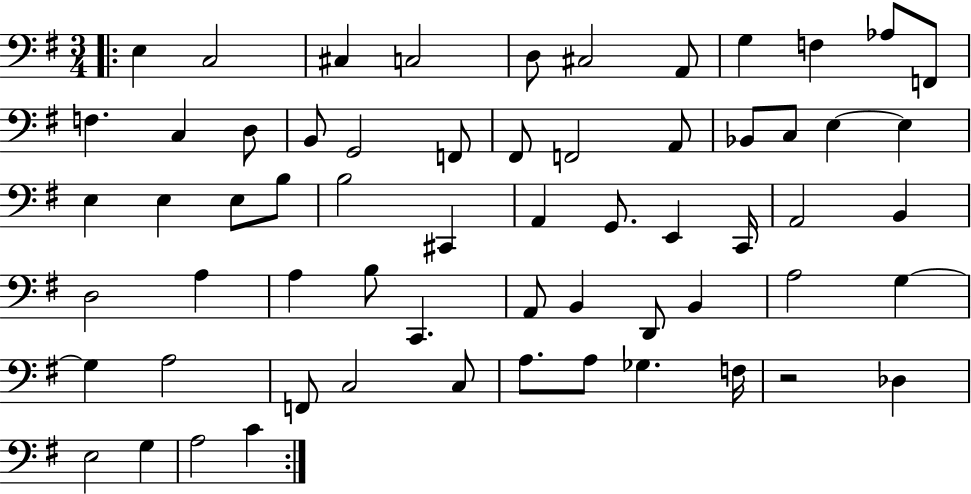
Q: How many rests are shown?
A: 1